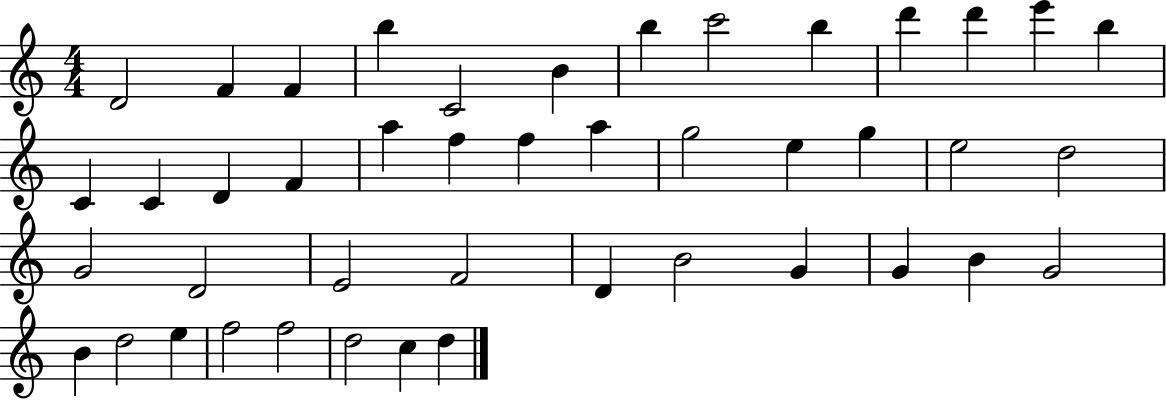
{
  \clef treble
  \numericTimeSignature
  \time 4/4
  \key c \major
  d'2 f'4 f'4 | b''4 c'2 b'4 | b''4 c'''2 b''4 | d'''4 d'''4 e'''4 b''4 | \break c'4 c'4 d'4 f'4 | a''4 f''4 f''4 a''4 | g''2 e''4 g''4 | e''2 d''2 | \break g'2 d'2 | e'2 f'2 | d'4 b'2 g'4 | g'4 b'4 g'2 | \break b'4 d''2 e''4 | f''2 f''2 | d''2 c''4 d''4 | \bar "|."
}